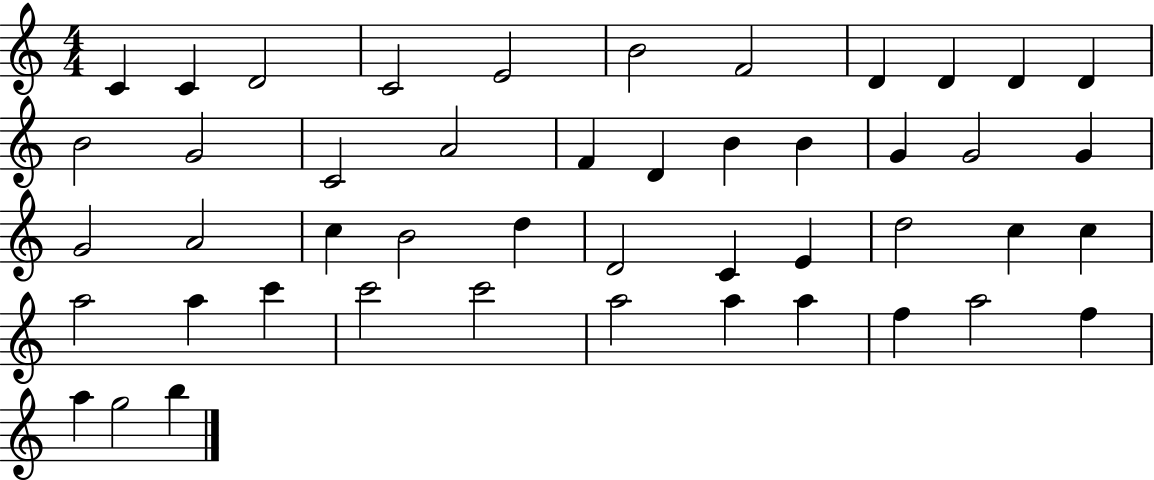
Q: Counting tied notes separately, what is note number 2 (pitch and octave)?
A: C4